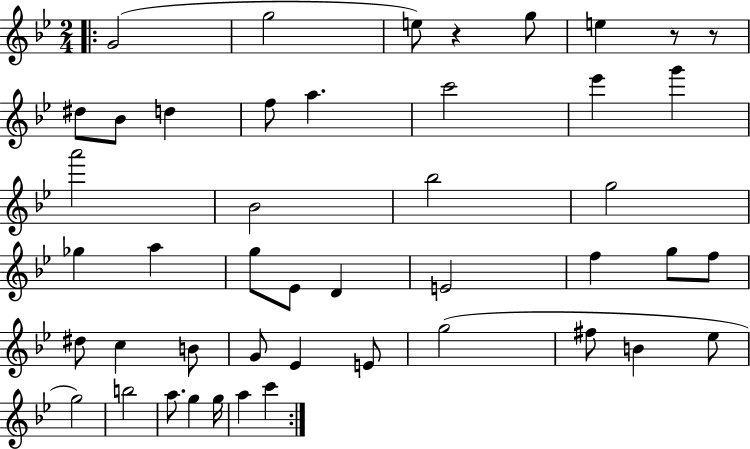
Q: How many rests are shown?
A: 3